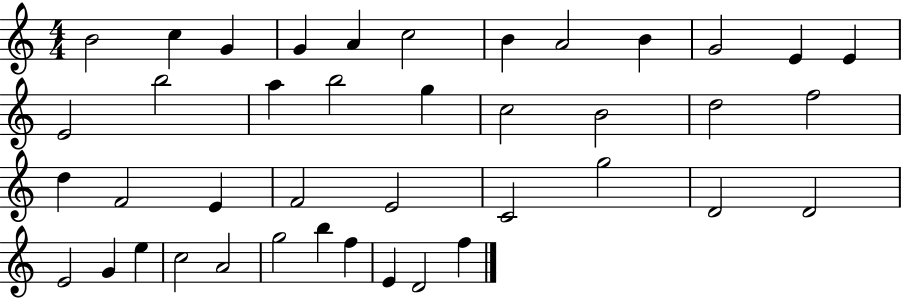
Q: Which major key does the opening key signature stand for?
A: C major